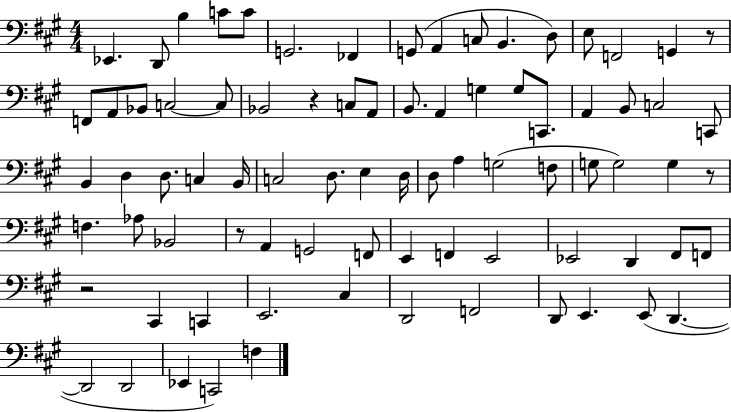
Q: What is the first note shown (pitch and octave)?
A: Eb2